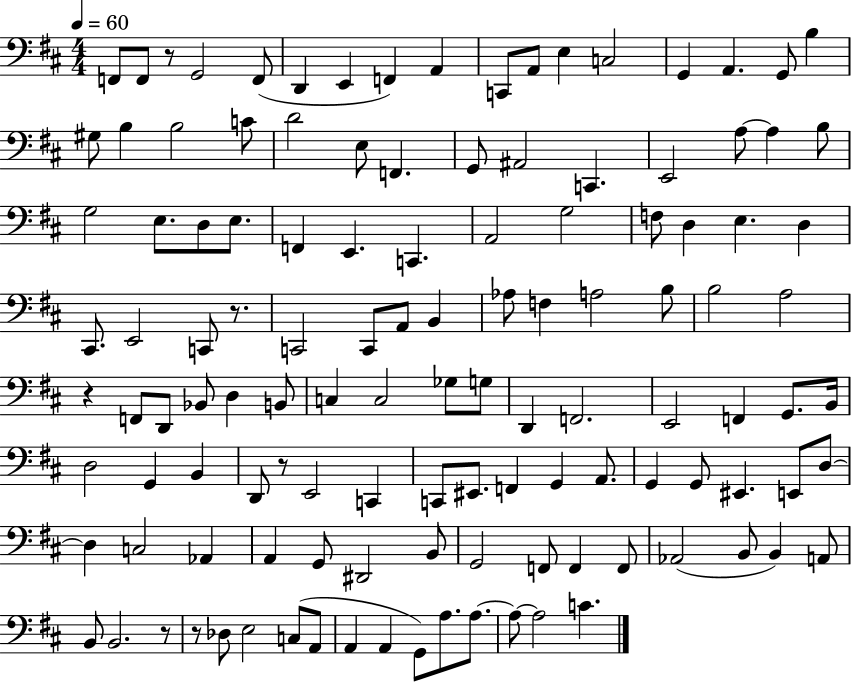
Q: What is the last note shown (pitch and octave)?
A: C4